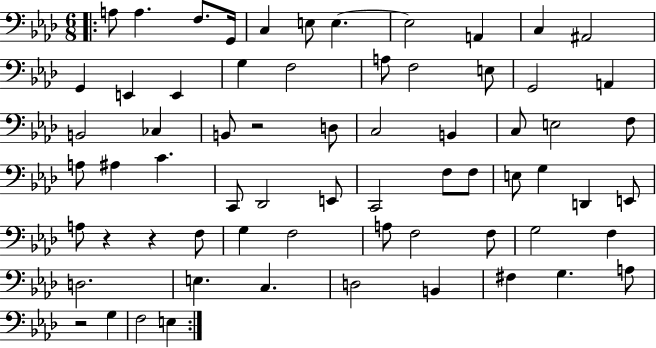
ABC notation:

X:1
T:
M:6/8
L:1/8
K:Ab clef=bass
|: =A, =A,3 F,3/2 G,,/2 | C,2 =E, =E,3- | =E,4 =A,,2 | C,2 ^A,,4 |
G,,2 =E,,2 =E,,2 | G,2 F,4 | =A, F,4 =E, | G,,4 =A,,2 |
=B,,4 _C,2 | =B,, z4 =D, | C,4 =B,,2 | C, =E,4 F, |
=A, ^A,2 C3 | C,, D,,4 =E,, | C,,4 F, F, | =E, G,2 =D,,2 =E,, |
=A, z2 z2 F, | G,2 F,4 | =A, F,4 F, | G,4 F,2 |
=D,6 | =E,3 C,3 | =D,4 =B,,2 | ^F,2 G,3 =A, |
z4 G,2 | F,4 =E,2 :|